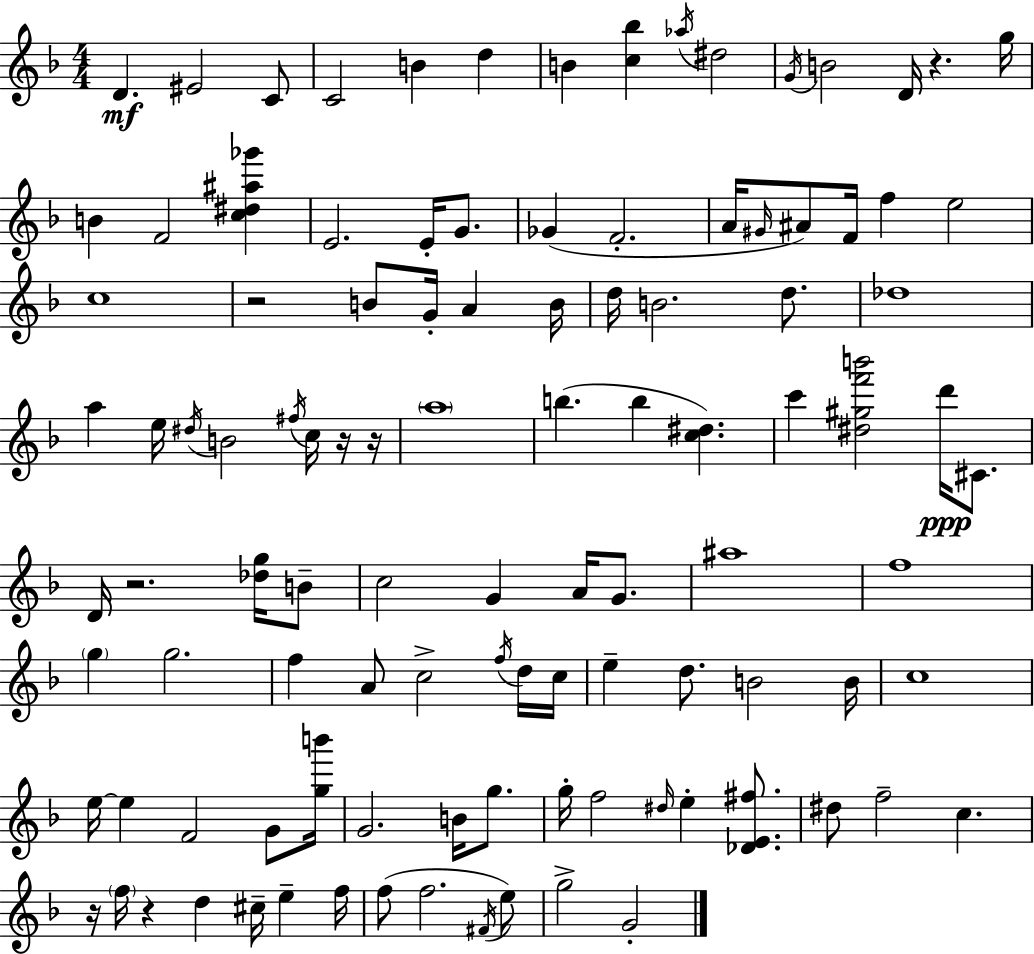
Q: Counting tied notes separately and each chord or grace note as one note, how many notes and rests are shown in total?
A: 107